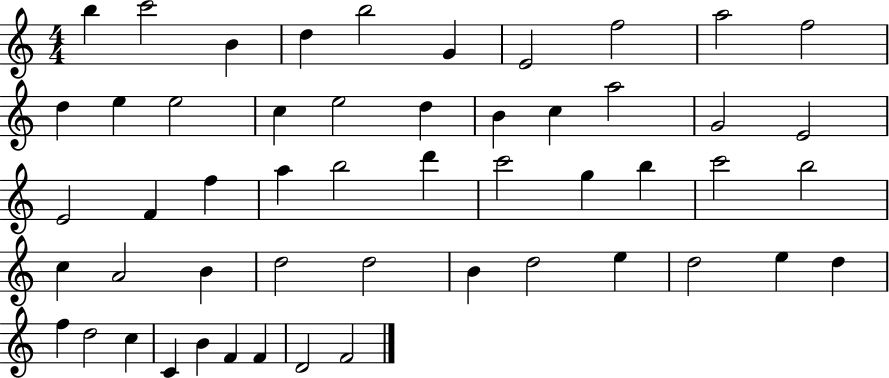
{
  \clef treble
  \numericTimeSignature
  \time 4/4
  \key c \major
  b''4 c'''2 b'4 | d''4 b''2 g'4 | e'2 f''2 | a''2 f''2 | \break d''4 e''4 e''2 | c''4 e''2 d''4 | b'4 c''4 a''2 | g'2 e'2 | \break e'2 f'4 f''4 | a''4 b''2 d'''4 | c'''2 g''4 b''4 | c'''2 b''2 | \break c''4 a'2 b'4 | d''2 d''2 | b'4 d''2 e''4 | d''2 e''4 d''4 | \break f''4 d''2 c''4 | c'4 b'4 f'4 f'4 | d'2 f'2 | \bar "|."
}